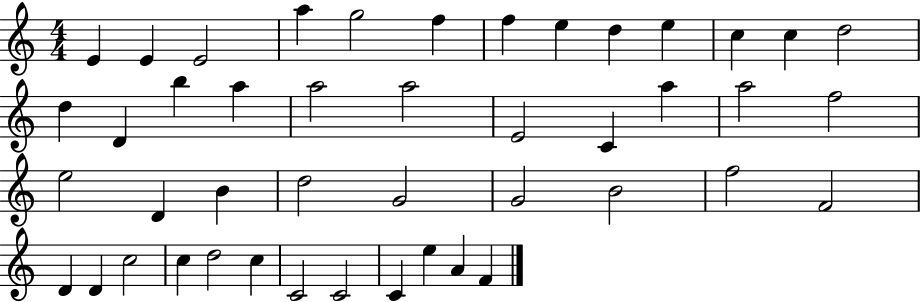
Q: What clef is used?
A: treble